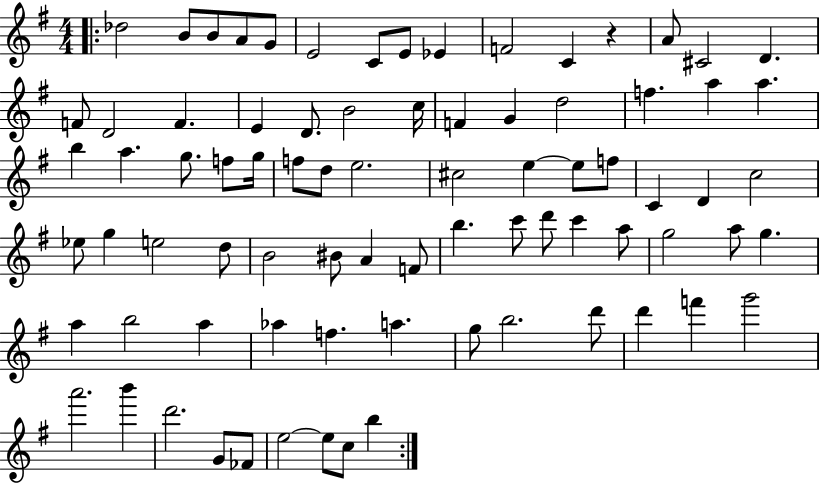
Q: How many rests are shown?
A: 1